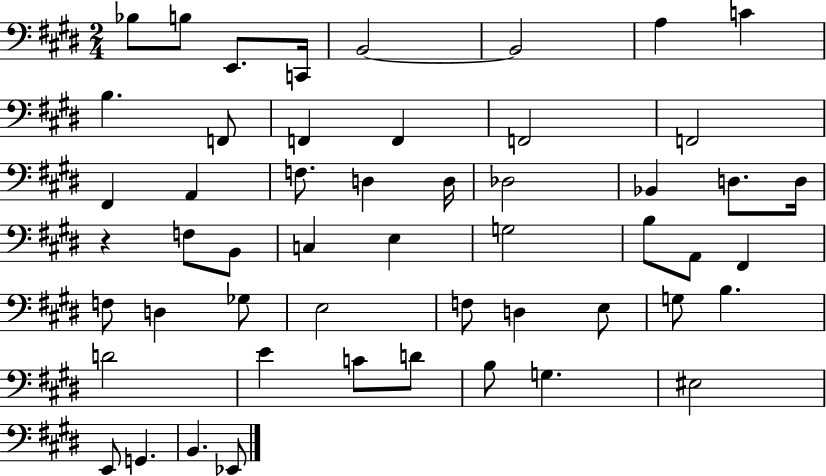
X:1
T:
M:2/4
L:1/8
K:E clef=bass
_B, =B, E,,3/2 =C,,/2 | B,,4- | B,,4 | A,2 =C2 |
B,3 =F,, | =F,,2 =F,,2 | =F,,4 | =F,,4 |
F,,2 A,,2 | =F,3/2 =D,2 =D,/2 | _D,4 | _B,,2 =D,3/2 =D,/2 |
z2 =F, B,, | =C,2 E,2 | =G,4 | B, A,, F,,2 |
=F, =D,2 _G, | E,4 | =F, =D,2 E, | =G, B,3 |
=D4 | E2 =C =D | B, =G,3 | ^E,4 |
E,, =G,,3 | B,,3 _E,, |]